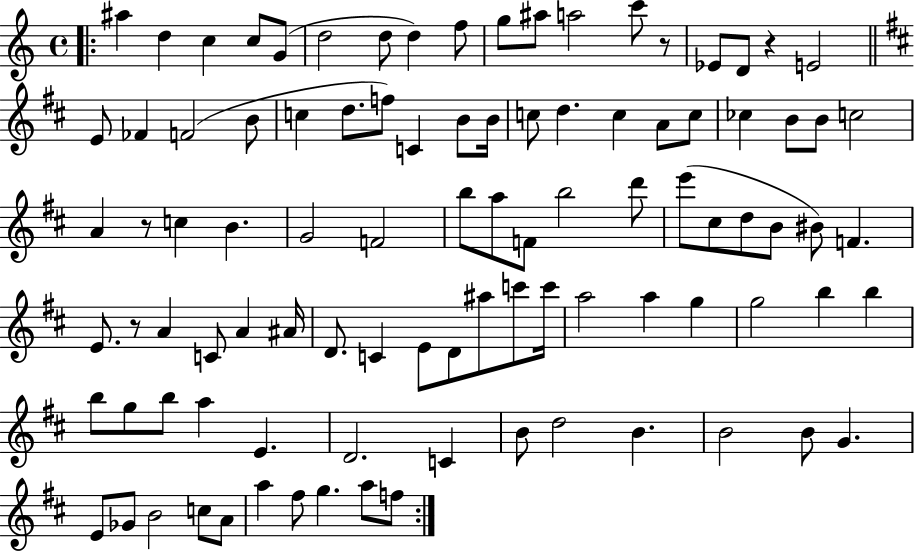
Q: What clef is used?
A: treble